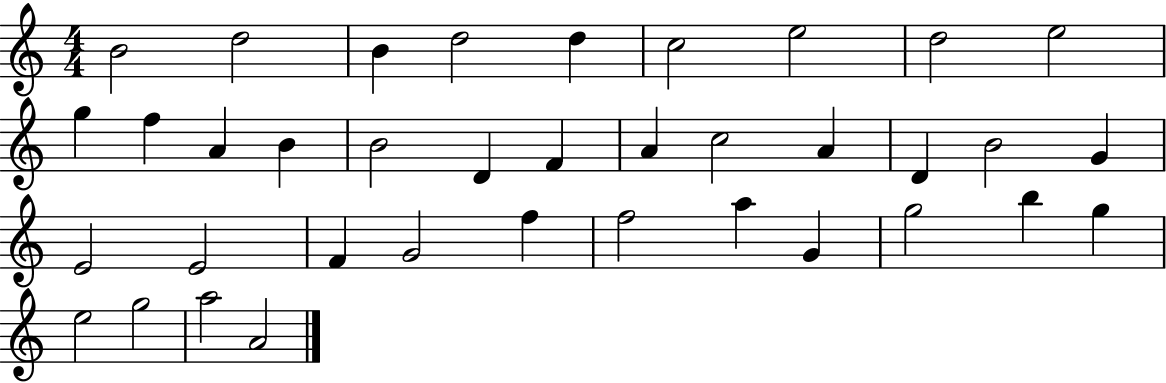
{
  \clef treble
  \numericTimeSignature
  \time 4/4
  \key c \major
  b'2 d''2 | b'4 d''2 d''4 | c''2 e''2 | d''2 e''2 | \break g''4 f''4 a'4 b'4 | b'2 d'4 f'4 | a'4 c''2 a'4 | d'4 b'2 g'4 | \break e'2 e'2 | f'4 g'2 f''4 | f''2 a''4 g'4 | g''2 b''4 g''4 | \break e''2 g''2 | a''2 a'2 | \bar "|."
}